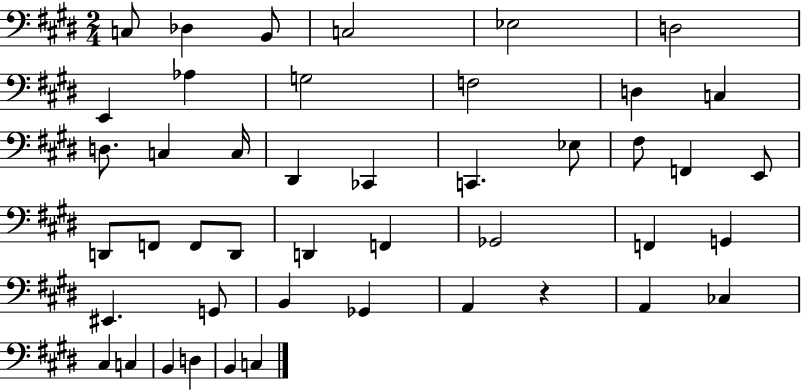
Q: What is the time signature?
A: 2/4